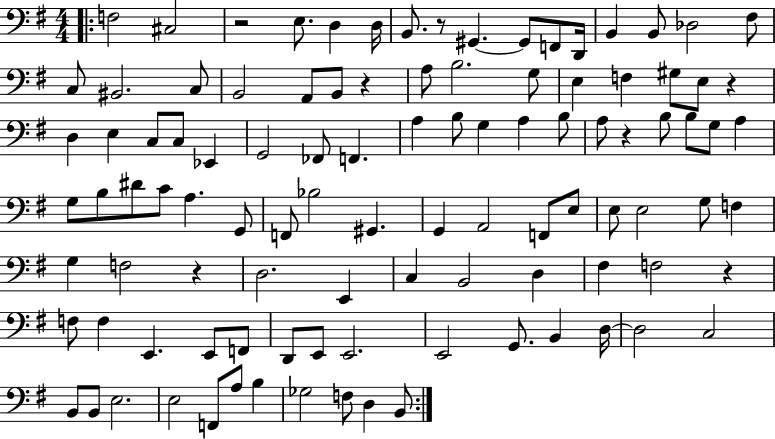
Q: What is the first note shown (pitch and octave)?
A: F3